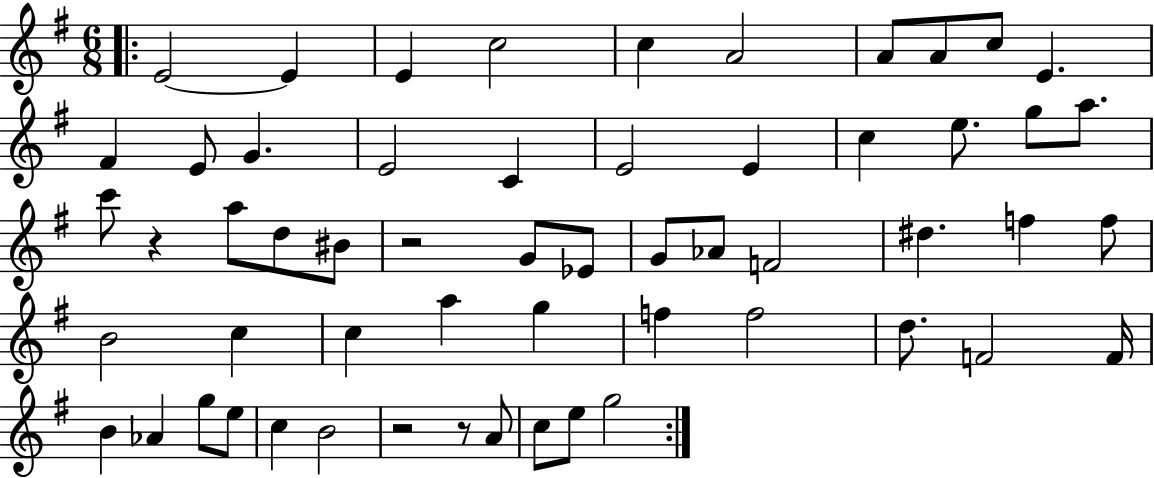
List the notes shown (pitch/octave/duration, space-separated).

E4/h E4/q E4/q C5/h C5/q A4/h A4/e A4/e C5/e E4/q. F#4/q E4/e G4/q. E4/h C4/q E4/h E4/q C5/q E5/e. G5/e A5/e. C6/e R/q A5/e D5/e B#4/e R/h G4/e Eb4/e G4/e Ab4/e F4/h D#5/q. F5/q F5/e B4/h C5/q C5/q A5/q G5/q F5/q F5/h D5/e. F4/h F4/s B4/q Ab4/q G5/e E5/e C5/q B4/h R/h R/e A4/e C5/e E5/e G5/h